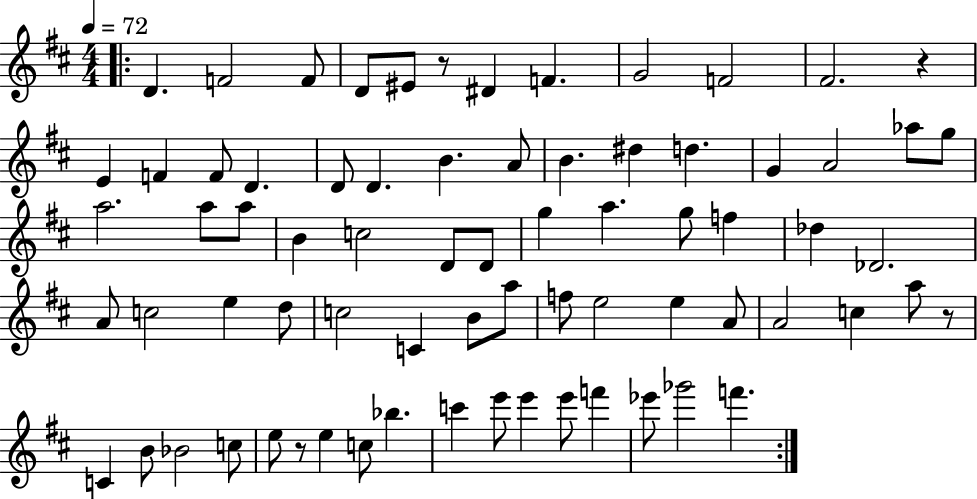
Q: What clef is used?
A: treble